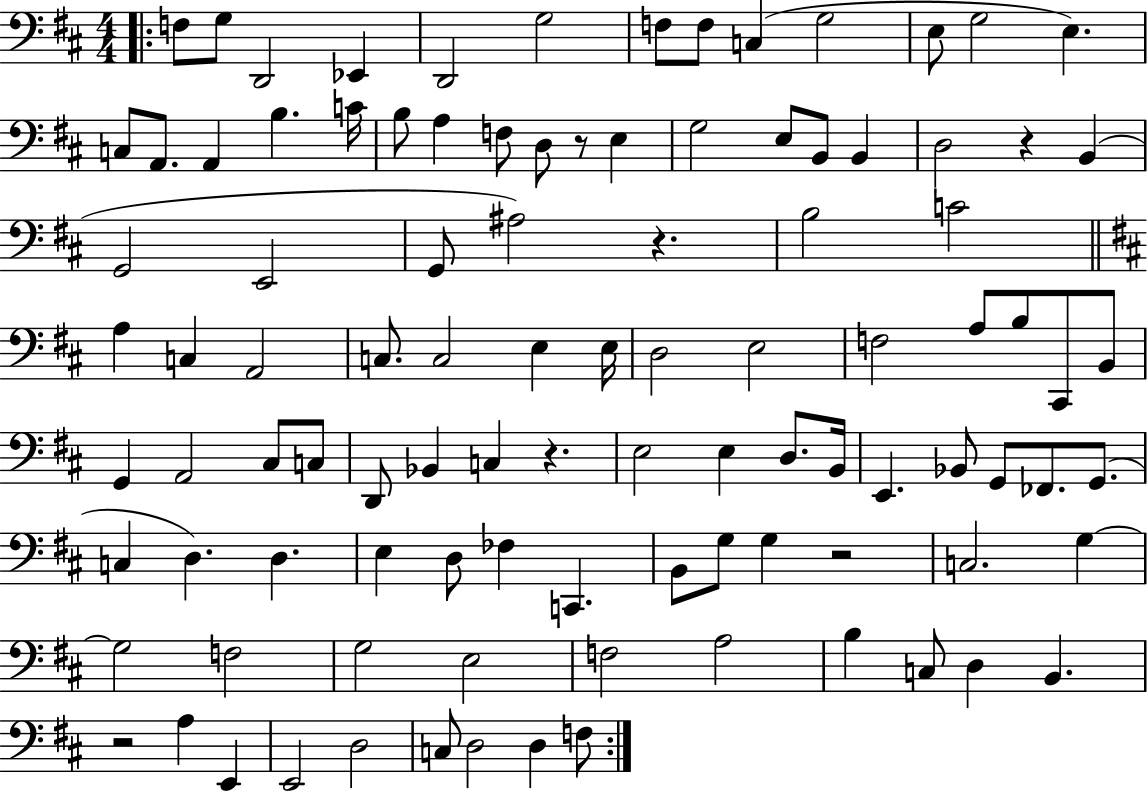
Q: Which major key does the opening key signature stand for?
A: D major